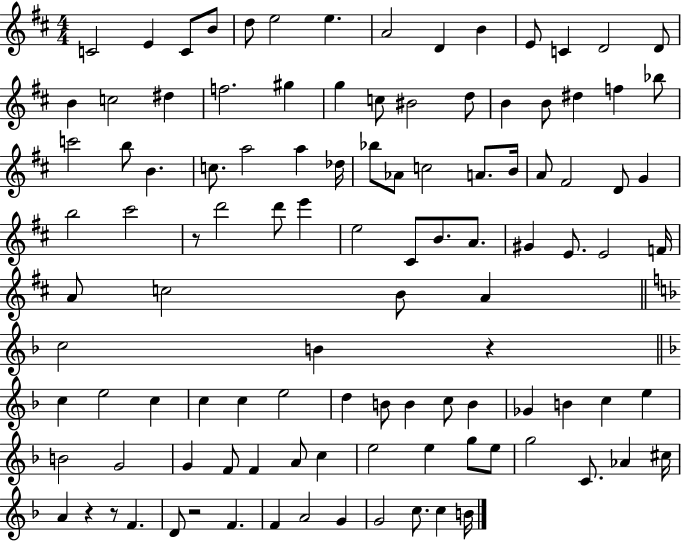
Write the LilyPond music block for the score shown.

{
  \clef treble
  \numericTimeSignature
  \time 4/4
  \key d \major
  c'2 e'4 c'8 b'8 | d''8 e''2 e''4. | a'2 d'4 b'4 | e'8 c'4 d'2 d'8 | \break b'4 c''2 dis''4 | f''2. gis''4 | g''4 c''8 bis'2 d''8 | b'4 b'8 dis''4 f''4 bes''8 | \break c'''2 b''8 b'4. | c''8. a''2 a''4 des''16 | bes''8 aes'8 c''2 a'8. b'16 | a'8 fis'2 d'8 g'4 | \break b''2 cis'''2 | r8 d'''2 d'''8 e'''4 | e''2 cis'8 b'8. a'8. | gis'4 e'8. e'2 f'16 | \break a'8 c''2 b'8 a'4 | \bar "||" \break \key f \major c''2 b'4 r4 | \bar "||" \break \key f \major c''4 e''2 c''4 | c''4 c''4 e''2 | d''4 b'8 b'4 c''8 b'4 | ges'4 b'4 c''4 e''4 | \break b'2 g'2 | g'4 f'8 f'4 a'8 c''4 | e''2 e''4 g''8 e''8 | g''2 c'8. aes'4 cis''16 | \break a'4 r4 r8 f'4. | d'8 r2 f'4. | f'4 a'2 g'4 | g'2 c''8. c''4 b'16 | \break \bar "|."
}